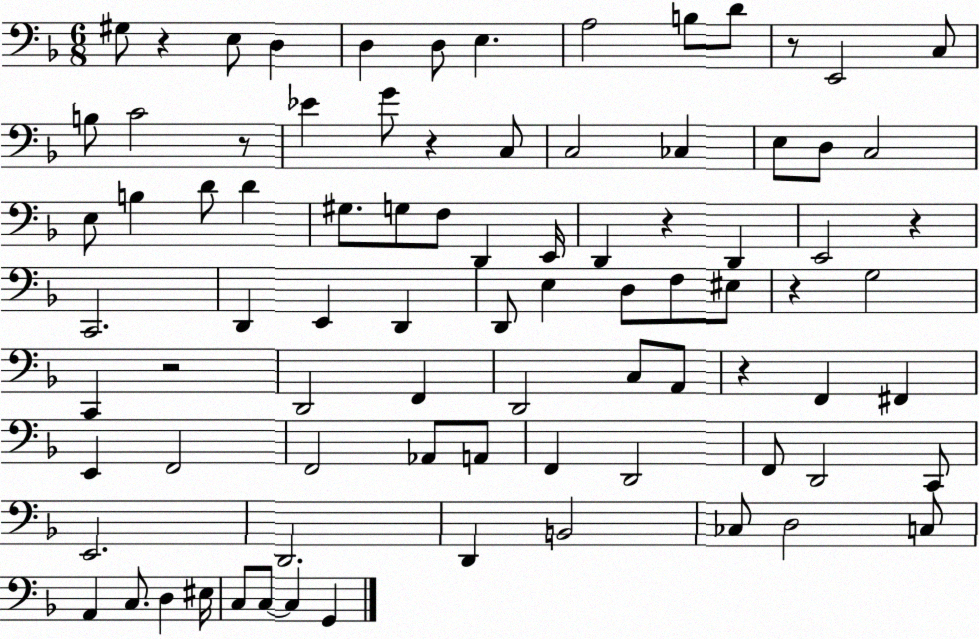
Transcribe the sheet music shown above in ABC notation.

X:1
T:
M:6/8
L:1/8
K:F clef=bass
^G, z2 E, D,2 | D,2 D, E,3 | A,4 =B, D | z E,,4 C, |
=B, C4 z | _E2 G z2 C, | C,4 _C,2 | E, D, C,4 |
E, =B,2 D D2 | ^G,3/2 =G, F, D,,2 E,,/2 | D,,2 z2 D,,2 | E,,4 z2 |
C,,6 | D,,2 E,,2 D,,2 | D,, E,2 D, F, ^E, | z2 G,4 |
C,,2 z4 | D,,4 F,,2 | D,,4 C, A,, | z2 F,,2 ^F,,2 |
E,,2 F,,4 | F,,4 _A,, =A,, | F,,2 D,,4 | F,, D,,4 C,, |
E,,6 | D,,6 | D,,2 =B,,4 | _C, D,4 =C, |
A,,2 C,3/2 D,2 ^E,/2 | C, C,- C,2 G,,2 |]